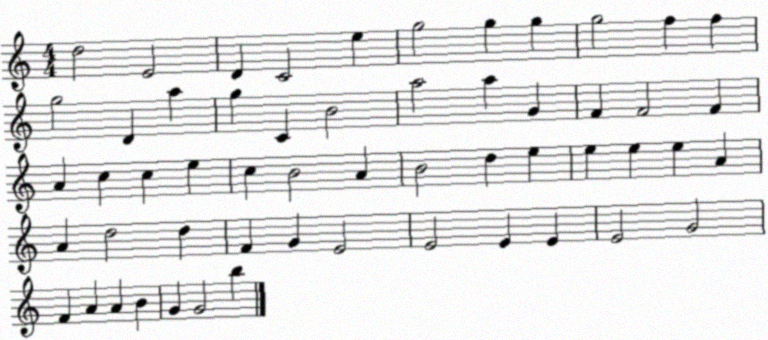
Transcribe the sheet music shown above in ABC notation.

X:1
T:
M:4/4
L:1/8
K:C
d4 E4 | D2 C4 e2 | g4 g2 g2 | g4 f2 f2 |
g4 D2 a2 | g2 C2 B4 | a4 a2 G2 | F2 F4 F2 |
A2 c2 c2 e2 | c2 B4 A2 | B4 d2 e2 | e2 e2 e2 A2 |
A2 d4 d2 | F2 G2 E4 | E4 E2 E2 | E4 G4 |
F2 A2 A2 B2 | G2 G4 b2 |]